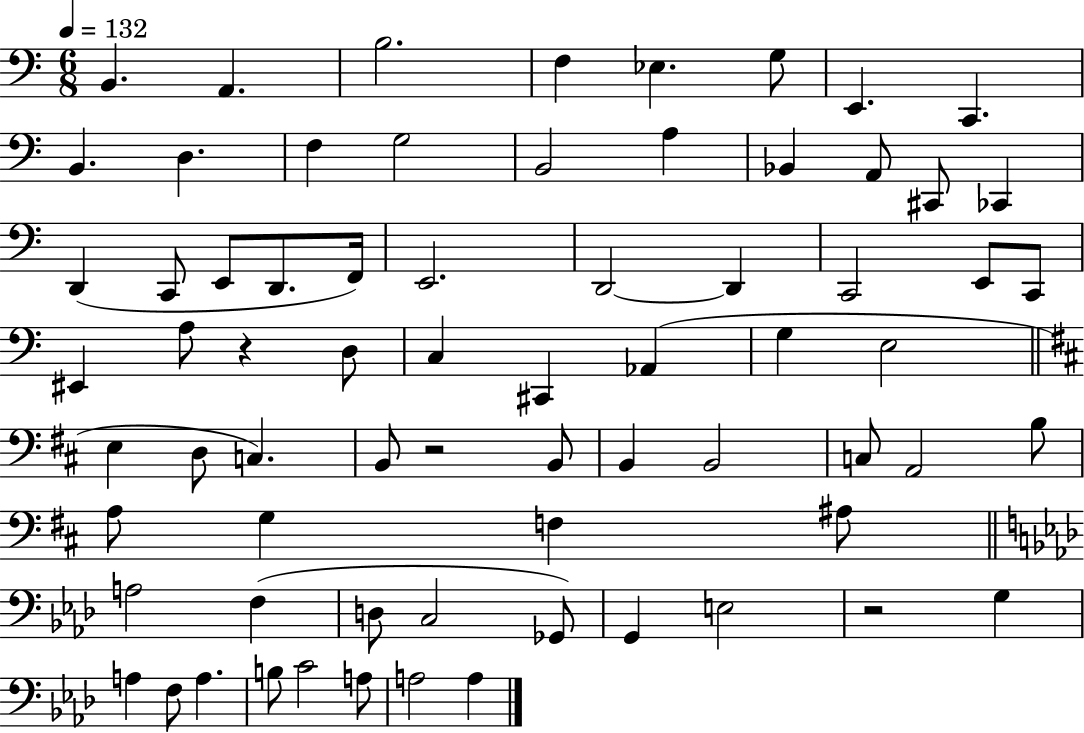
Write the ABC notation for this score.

X:1
T:
M:6/8
L:1/8
Q:1/4=132
K:C clef=bass
B,,3 A,,3 | B,6 | F,2 _E,3 G, | E,,3 C,,3 |
B,,3 D,3 | F,2 G,4 | B,,4 A,2 | _B,,2 A,, ^C,, _C,,2 |
(D,,2 C,, E,, D,,3/2 F,,/2) | E,,6 | D,,4- D,,2 | C,,4 E,, C,, |
^E,,2 A, z2 D, | C,2 ^C,,2 (_A,,2 | G,2 E,4 ||
K:D clef=bass
E,2 D, =C,3) | B,, z4 B,, | B,,2 B,,4 | =C, A,,4 B, |
A, G,2 =F,2 ^A, ||
K:Ab clef=bass
=A,4 (F,2 | =D, C,4 _G,,) | G,,2 =E,4 | z4 G,2 |
=A,2 F, =A,3 | =B, C4 =A, | =A,4 =A,2 |]